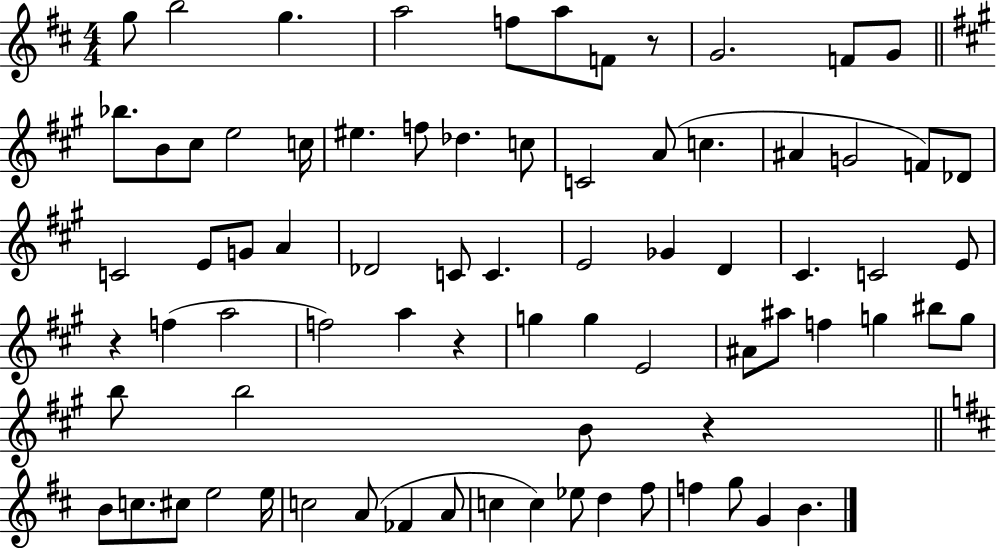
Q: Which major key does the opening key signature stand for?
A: D major